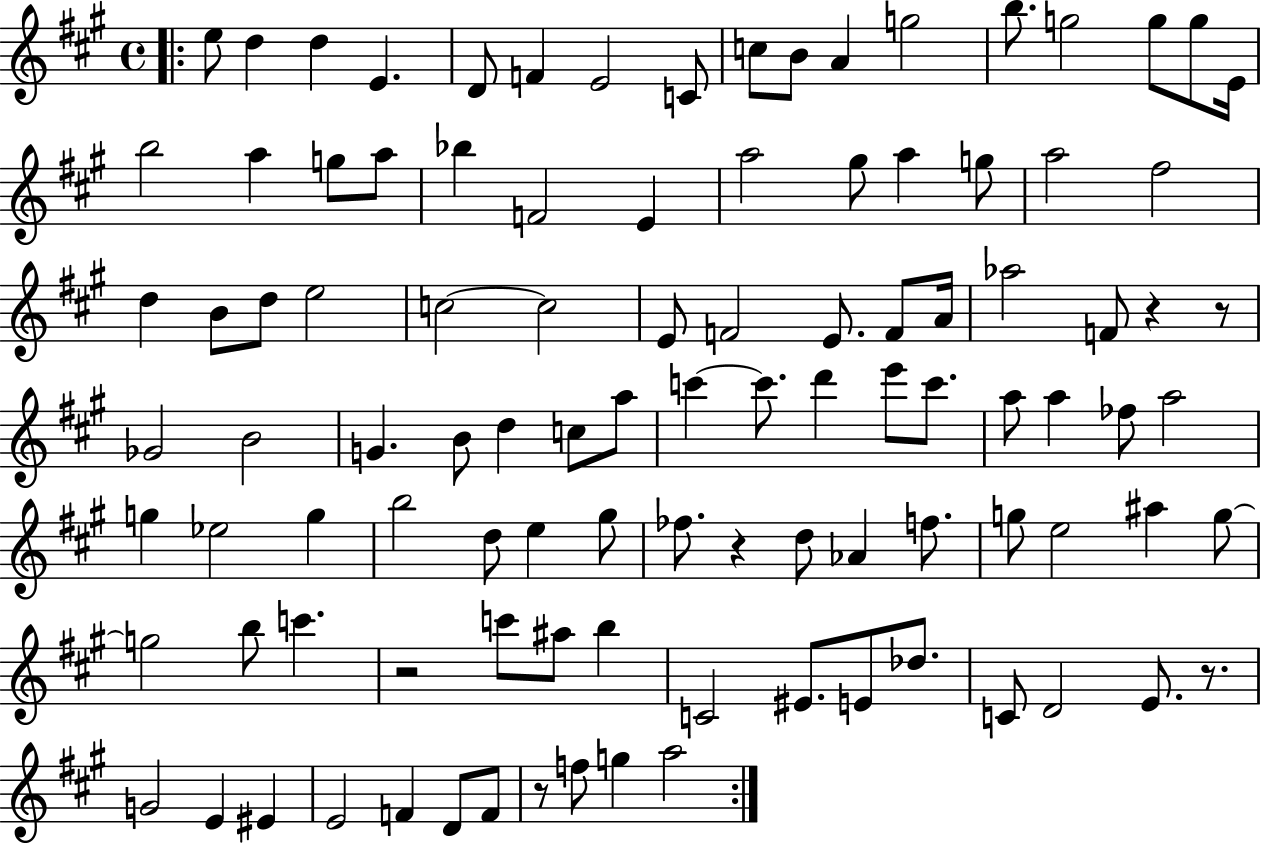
{
  \clef treble
  \time 4/4
  \defaultTimeSignature
  \key a \major
  \repeat volta 2 { \bar ".|:" e''8 d''4 d''4 e'4. | d'8 f'4 e'2 c'8 | c''8 b'8 a'4 g''2 | b''8. g''2 g''8 g''8 e'16 | \break b''2 a''4 g''8 a''8 | bes''4 f'2 e'4 | a''2 gis''8 a''4 g''8 | a''2 fis''2 | \break d''4 b'8 d''8 e''2 | c''2~ c''2 | e'8 f'2 e'8. f'8 a'16 | aes''2 f'8 r4 r8 | \break ges'2 b'2 | g'4. b'8 d''4 c''8 a''8 | c'''4~ c'''8. d'''4 e'''8 c'''8. | a''8 a''4 fes''8 a''2 | \break g''4 ees''2 g''4 | b''2 d''8 e''4 gis''8 | fes''8. r4 d''8 aes'4 f''8. | g''8 e''2 ais''4 g''8~ | \break g''2 b''8 c'''4. | r2 c'''8 ais''8 b''4 | c'2 eis'8. e'8 des''8. | c'8 d'2 e'8. r8. | \break g'2 e'4 eis'4 | e'2 f'4 d'8 f'8 | r8 f''8 g''4 a''2 | }
}